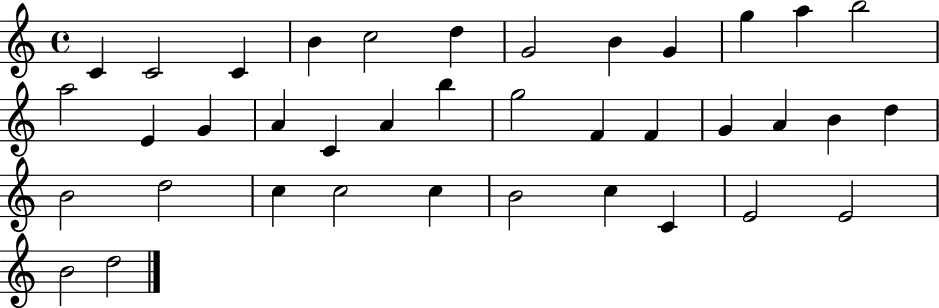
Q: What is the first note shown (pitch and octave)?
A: C4